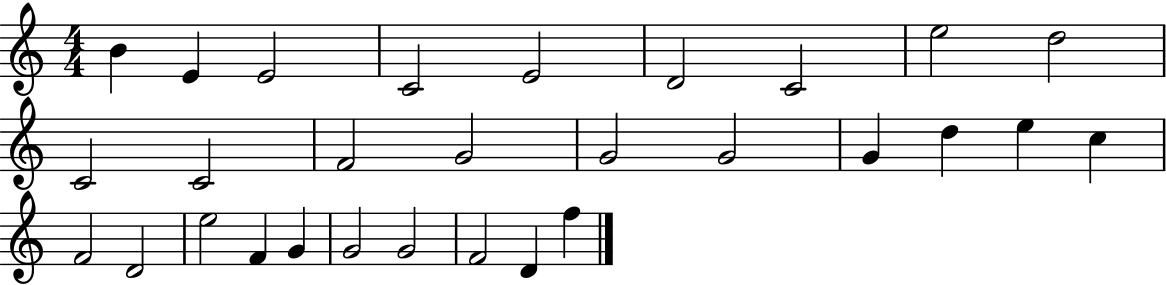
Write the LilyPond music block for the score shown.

{
  \clef treble
  \numericTimeSignature
  \time 4/4
  \key c \major
  b'4 e'4 e'2 | c'2 e'2 | d'2 c'2 | e''2 d''2 | \break c'2 c'2 | f'2 g'2 | g'2 g'2 | g'4 d''4 e''4 c''4 | \break f'2 d'2 | e''2 f'4 g'4 | g'2 g'2 | f'2 d'4 f''4 | \break \bar "|."
}